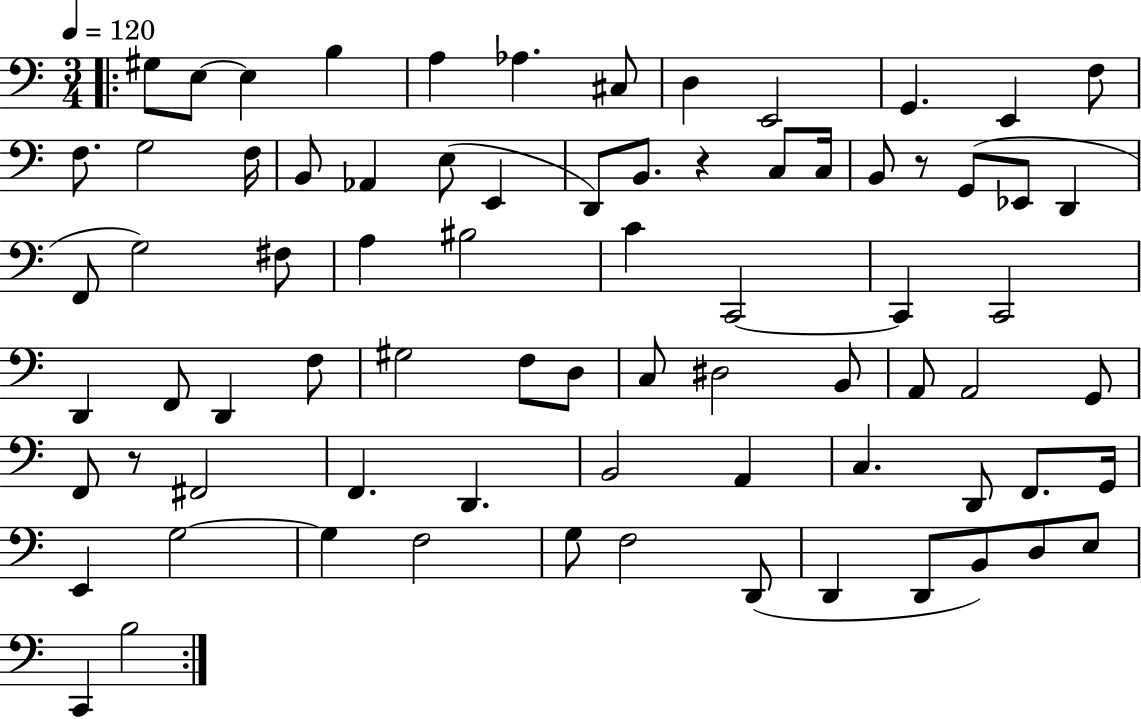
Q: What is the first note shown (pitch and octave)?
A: G#3